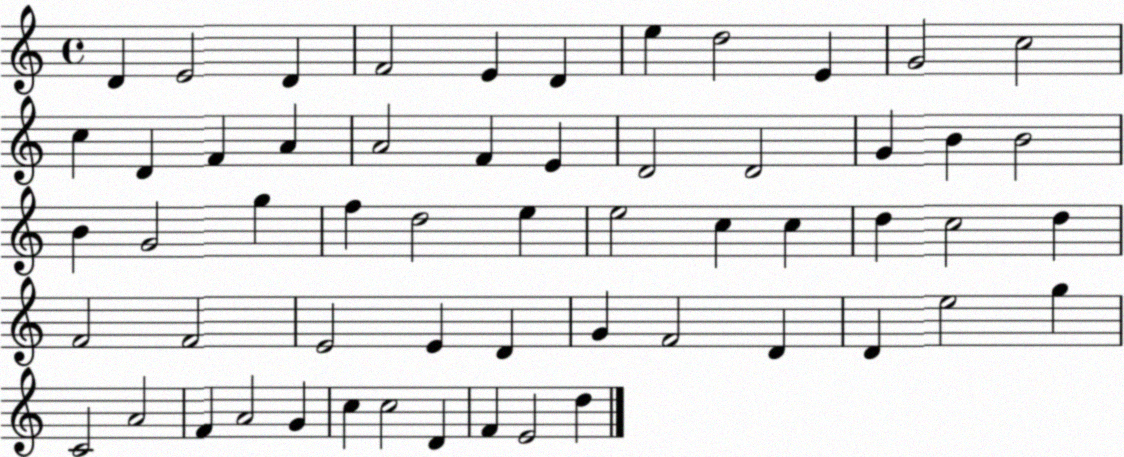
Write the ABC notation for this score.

X:1
T:
M:C
L:1/8
K:C
D2 E4 D2 | F4 E2 D2 | e2 d4 E2 | G4 c4 |
c2 D2 F2 A2 | A4 F2 E2 | D4 D4 | G2 B2 B4 |
B2 G4 g2 | f2 d4 e2 | e4 c2 c2 | d2 c4 d2 |
F4 F4 | E4 E2 D2 | G2 F4 D2 | D2 e4 g2 |
C4 A4 | F2 A4 G2 | c2 c4 D2 | F2 E4 d2 |]